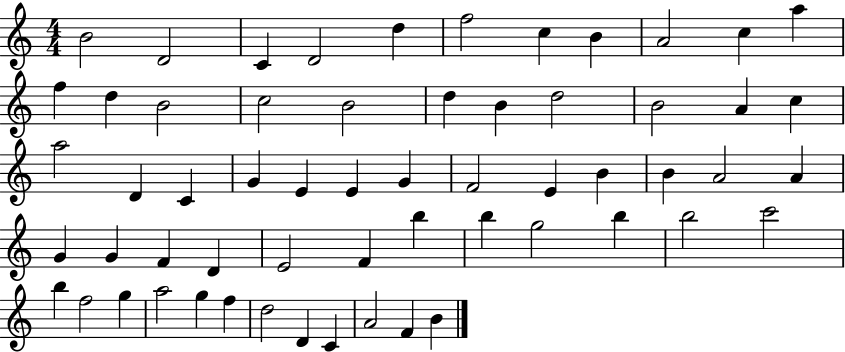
X:1
T:
M:4/4
L:1/8
K:C
B4 D4 | C2 D4 d2 | f4 c2 B2 | A4 c2 a2 |
f2 d2 B4 | c4 B4 | d2 B2 d4 | B4 A2 c2 |
a4 D2 C2 | G2 E2 E2 G2 | F4 E2 B2 | B2 A4 A2 |
G2 G2 F2 D2 | E4 F2 b2 | b2 g4 b2 | b4 c'4 |
b2 f4 g2 | a4 g2 f2 | d4 D2 C2 | A4 F2 B2 |]